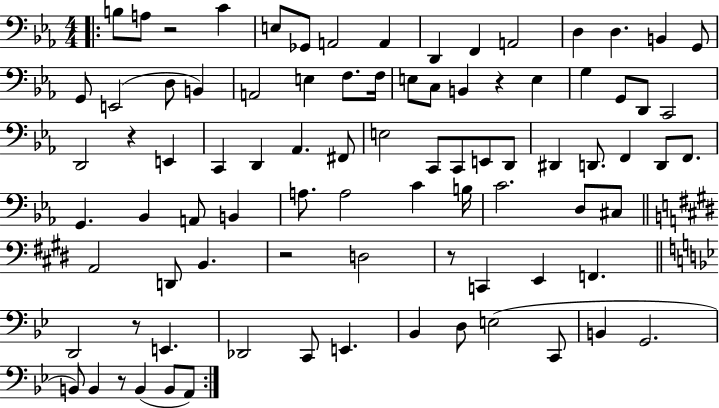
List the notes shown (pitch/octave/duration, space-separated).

B3/e A3/e R/h C4/q E3/e Gb2/e A2/h A2/q D2/q F2/q A2/h D3/q D3/q. B2/q G2/e G2/e E2/h D3/e B2/q A2/h E3/q F3/e. F3/s E3/e C3/e B2/q R/q E3/q G3/q G2/e D2/e C2/h D2/h R/q E2/q C2/q D2/q Ab2/q. F#2/e E3/h C2/e C2/e E2/e D2/e D#2/q D2/e. F2/q D2/e F2/e. G2/q. Bb2/q A2/e B2/q A3/e. A3/h C4/q B3/s C4/h. D3/e C#3/e A2/h D2/e B2/q. R/h D3/h R/e C2/q E2/q F2/q. D2/h R/e E2/q. Db2/h C2/e E2/q. Bb2/q D3/e E3/h C2/e B2/q G2/h. B2/e B2/q R/e B2/q B2/e A2/e